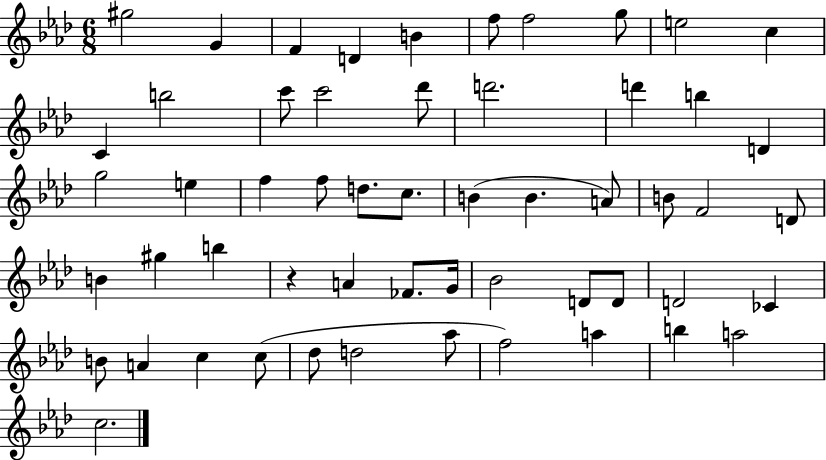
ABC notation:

X:1
T:
M:6/8
L:1/8
K:Ab
^g4 =G2 | F2 =D2 =B2 | f f4 g | =e4 c2 |
C2 =b4 | c' c'4 d' | =d'6 | =d'2 =b2 =D2 |
g4 =e2 | f2 f =d3/2 c3/2 | (=B2 =B3 =A) | =B F4 =D |
=B2 ^g2 =b2 | z2 =A2 _F3/2 G/2 | B4 =D =D | =D4 _C2 |
=B =A2 c2 (c | d =d4 a | f4) =a2 | =b2 =a4 |
c6 |]